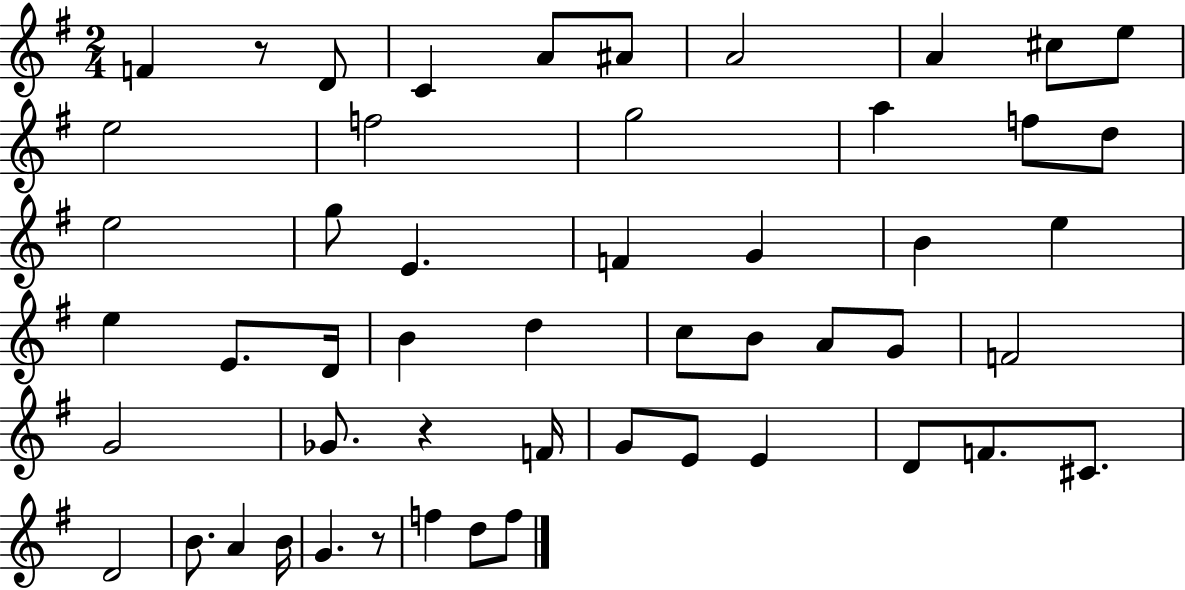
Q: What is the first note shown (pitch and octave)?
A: F4